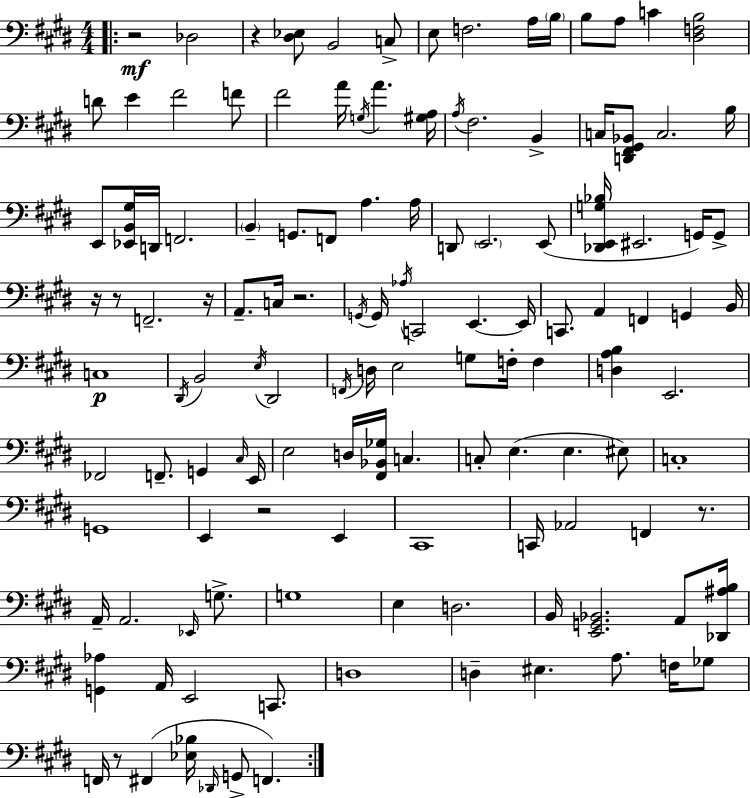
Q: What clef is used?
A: bass